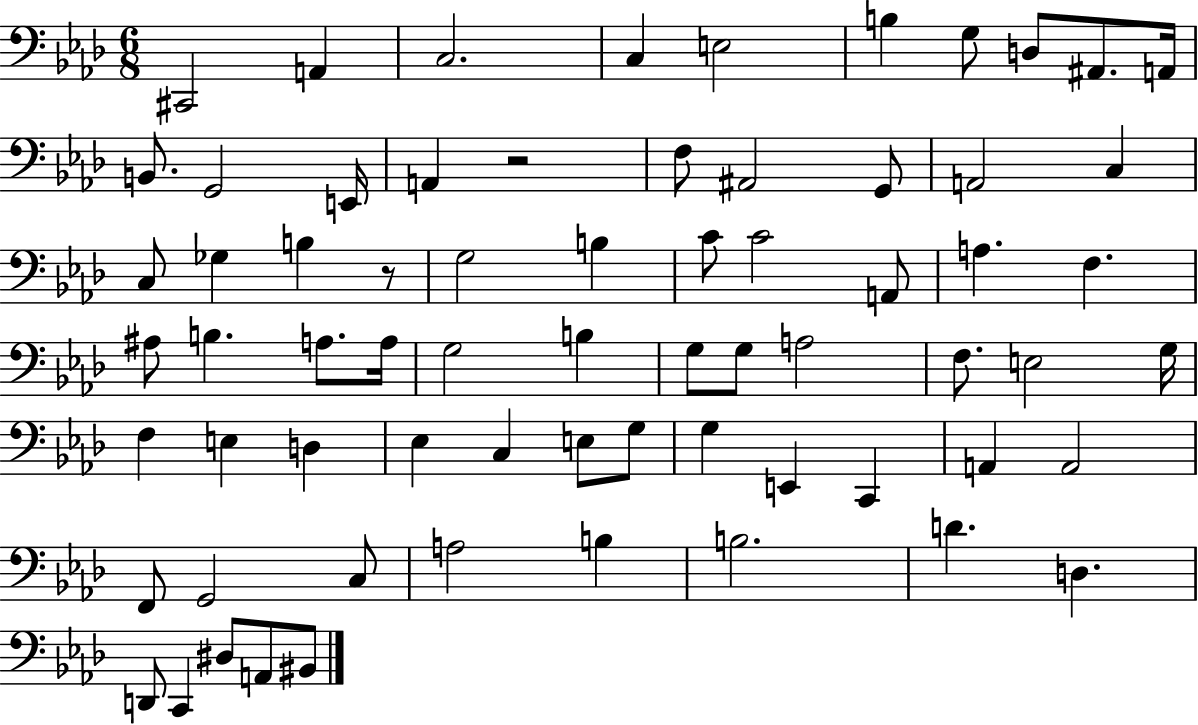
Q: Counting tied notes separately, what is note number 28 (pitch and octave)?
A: A3